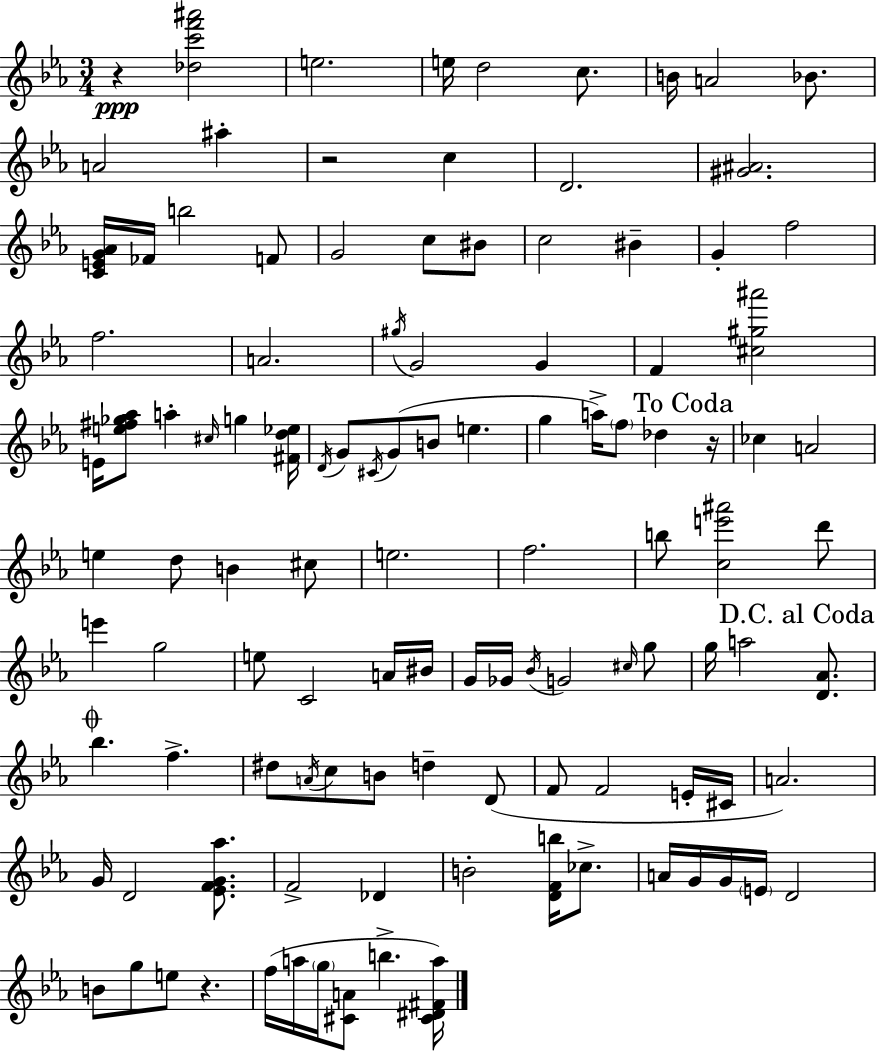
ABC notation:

X:1
T:
M:3/4
L:1/8
K:Cm
!ppp!z2 [_dc'f'^a']4 | =e6 | =e/2 d4 c3/2 | =B/2 =A4 _B3/2 |
=A4 .^a2 | z4 c2 | D6 | [^G^A]6 |
[C=EGA]/2 _F/2 =b4 =F | G4 c ^B | c4 !tenuto!^B2 | .G2 f4 |
f6 | =A6 | {/^g/2} =G4 =G2 | F2 [^c^g^a']4 |
=E/2 [=e^f_ga] .=a2 {^c/2} =g2 [^Fd_e]/2 | {/D/2} G {/^C/2} (G =B =e3 | g2 !accent!=a/2) f _d2 z/2 "^To Coda"| _c2 =A4 |
=e2 d =B2 ^c | =e6 | f6 | =b [c=e'^a']4 d' |
=e'2 g4 | =e C4 =A/2 ^B/2 | G/2 _G/2 {/B/2} =G4 {^c/2} =g | g/2 =a4 [D_A]3/2 "^D.C. al Coda"|
!coda!b3 !accent!f3 | ^d {/=A/2} c =B !tenuto!=d2 (=D | F F4 .=E/2 ^C/2 | =A6) |
G/2 D4 [EFGa]3/2 | !accent!F4 _D2 | .=B4 [DF=b]/2 !accent!_c3/2 | =A/2 G/2 G/2 =E/2 D4 |
=B g =e z3 | (f/2 =a/2 g/2 [^C=A] !accent!=b3 [^C^D^F=a]/2) |]